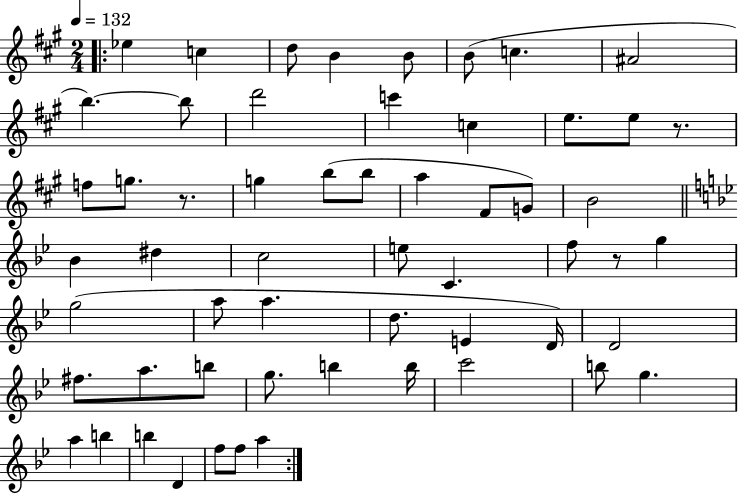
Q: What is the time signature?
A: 2/4